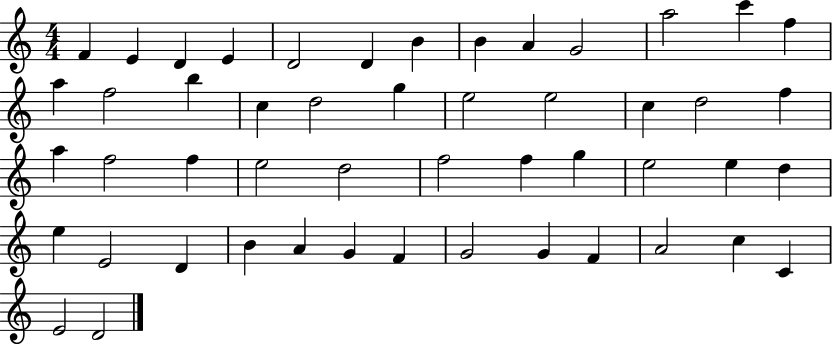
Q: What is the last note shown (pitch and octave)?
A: D4